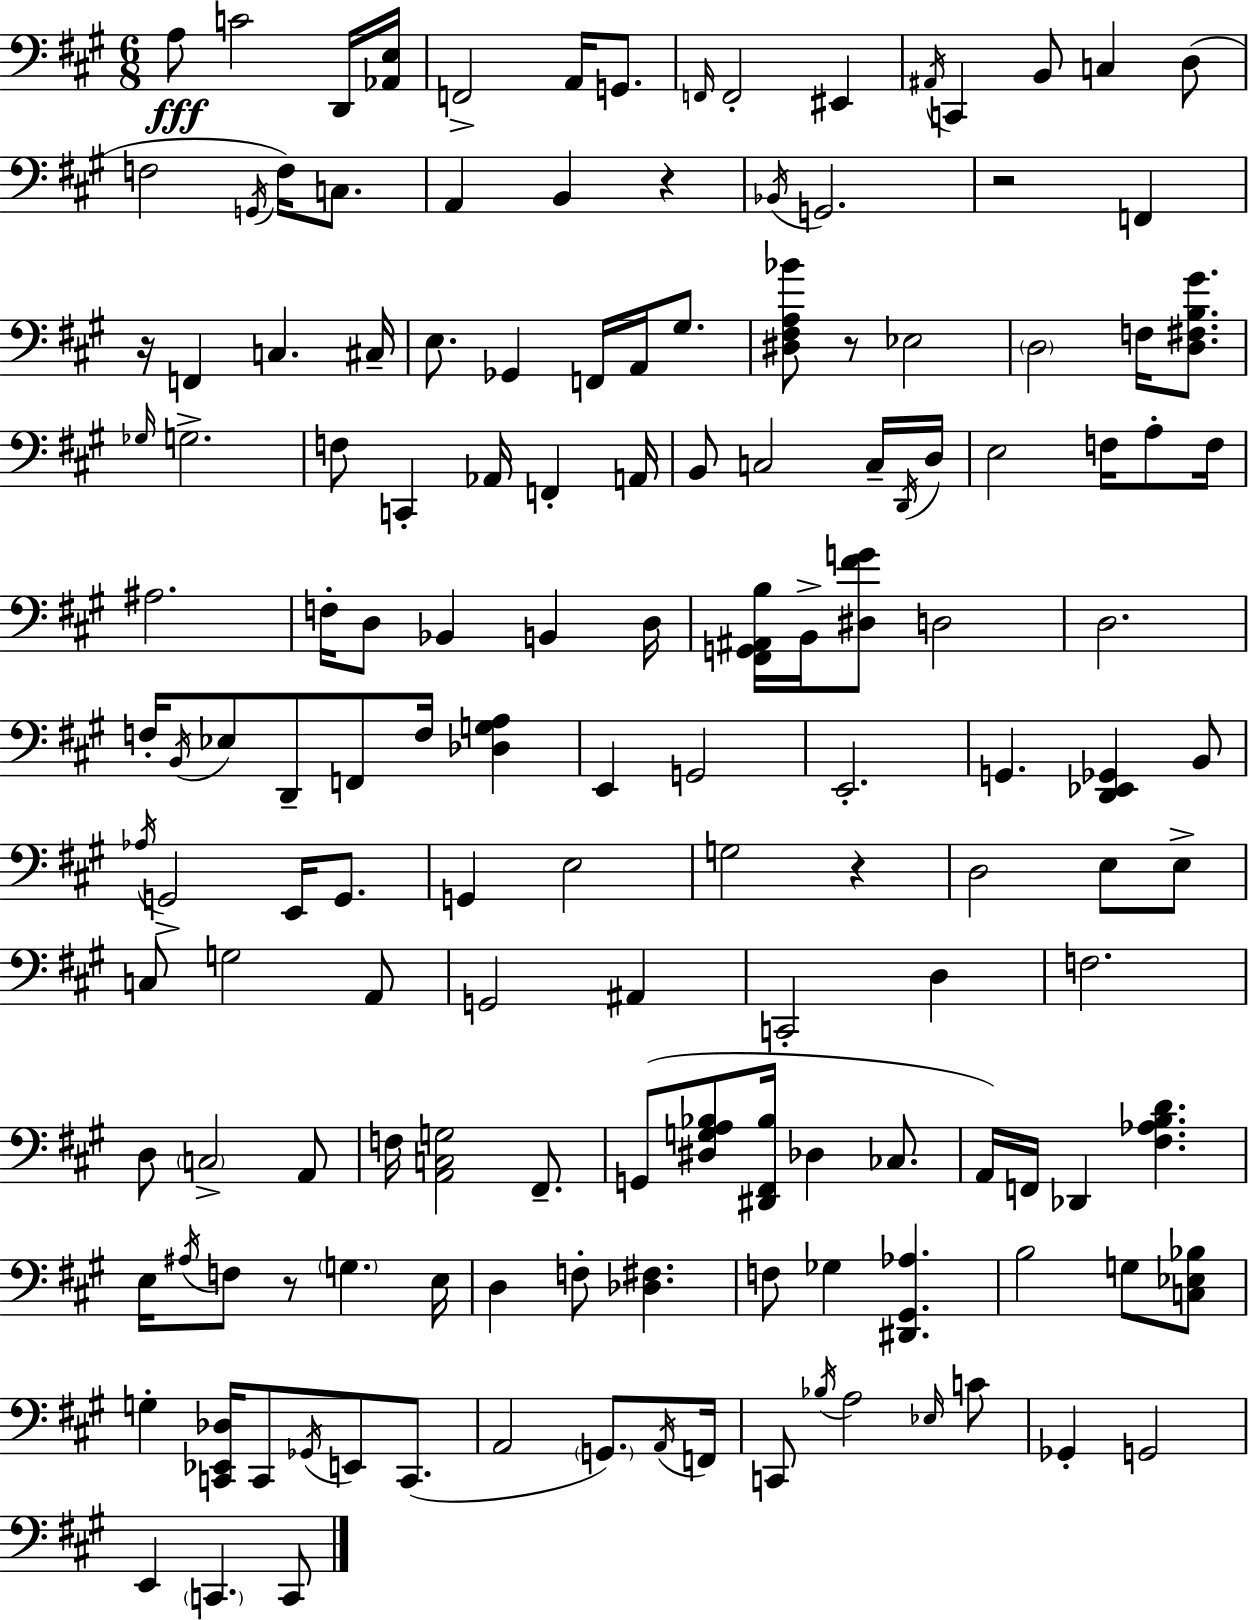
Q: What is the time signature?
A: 6/8